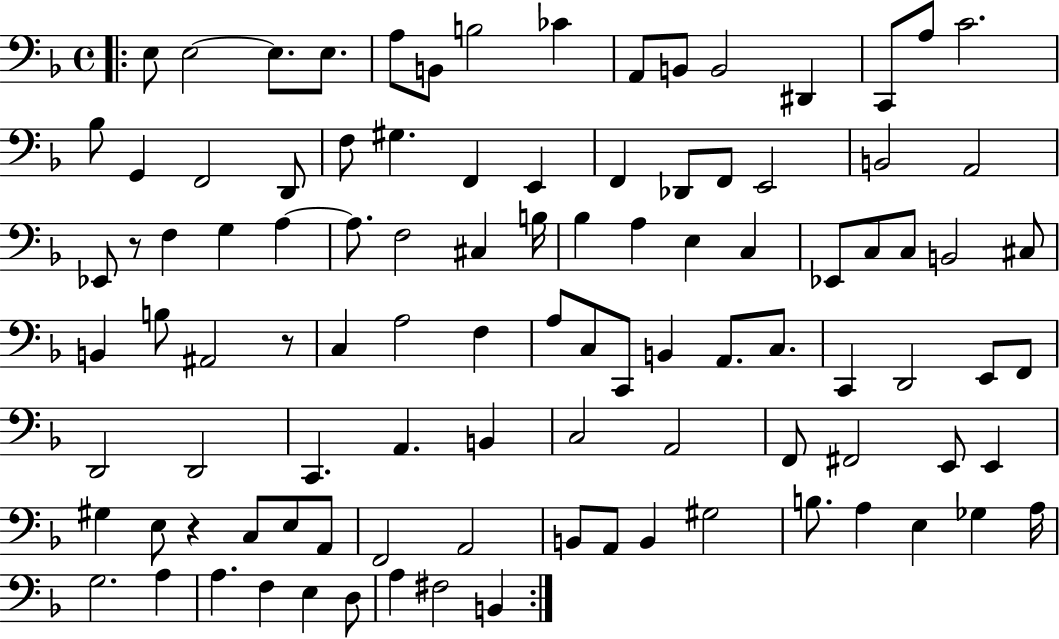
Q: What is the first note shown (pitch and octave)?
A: E3